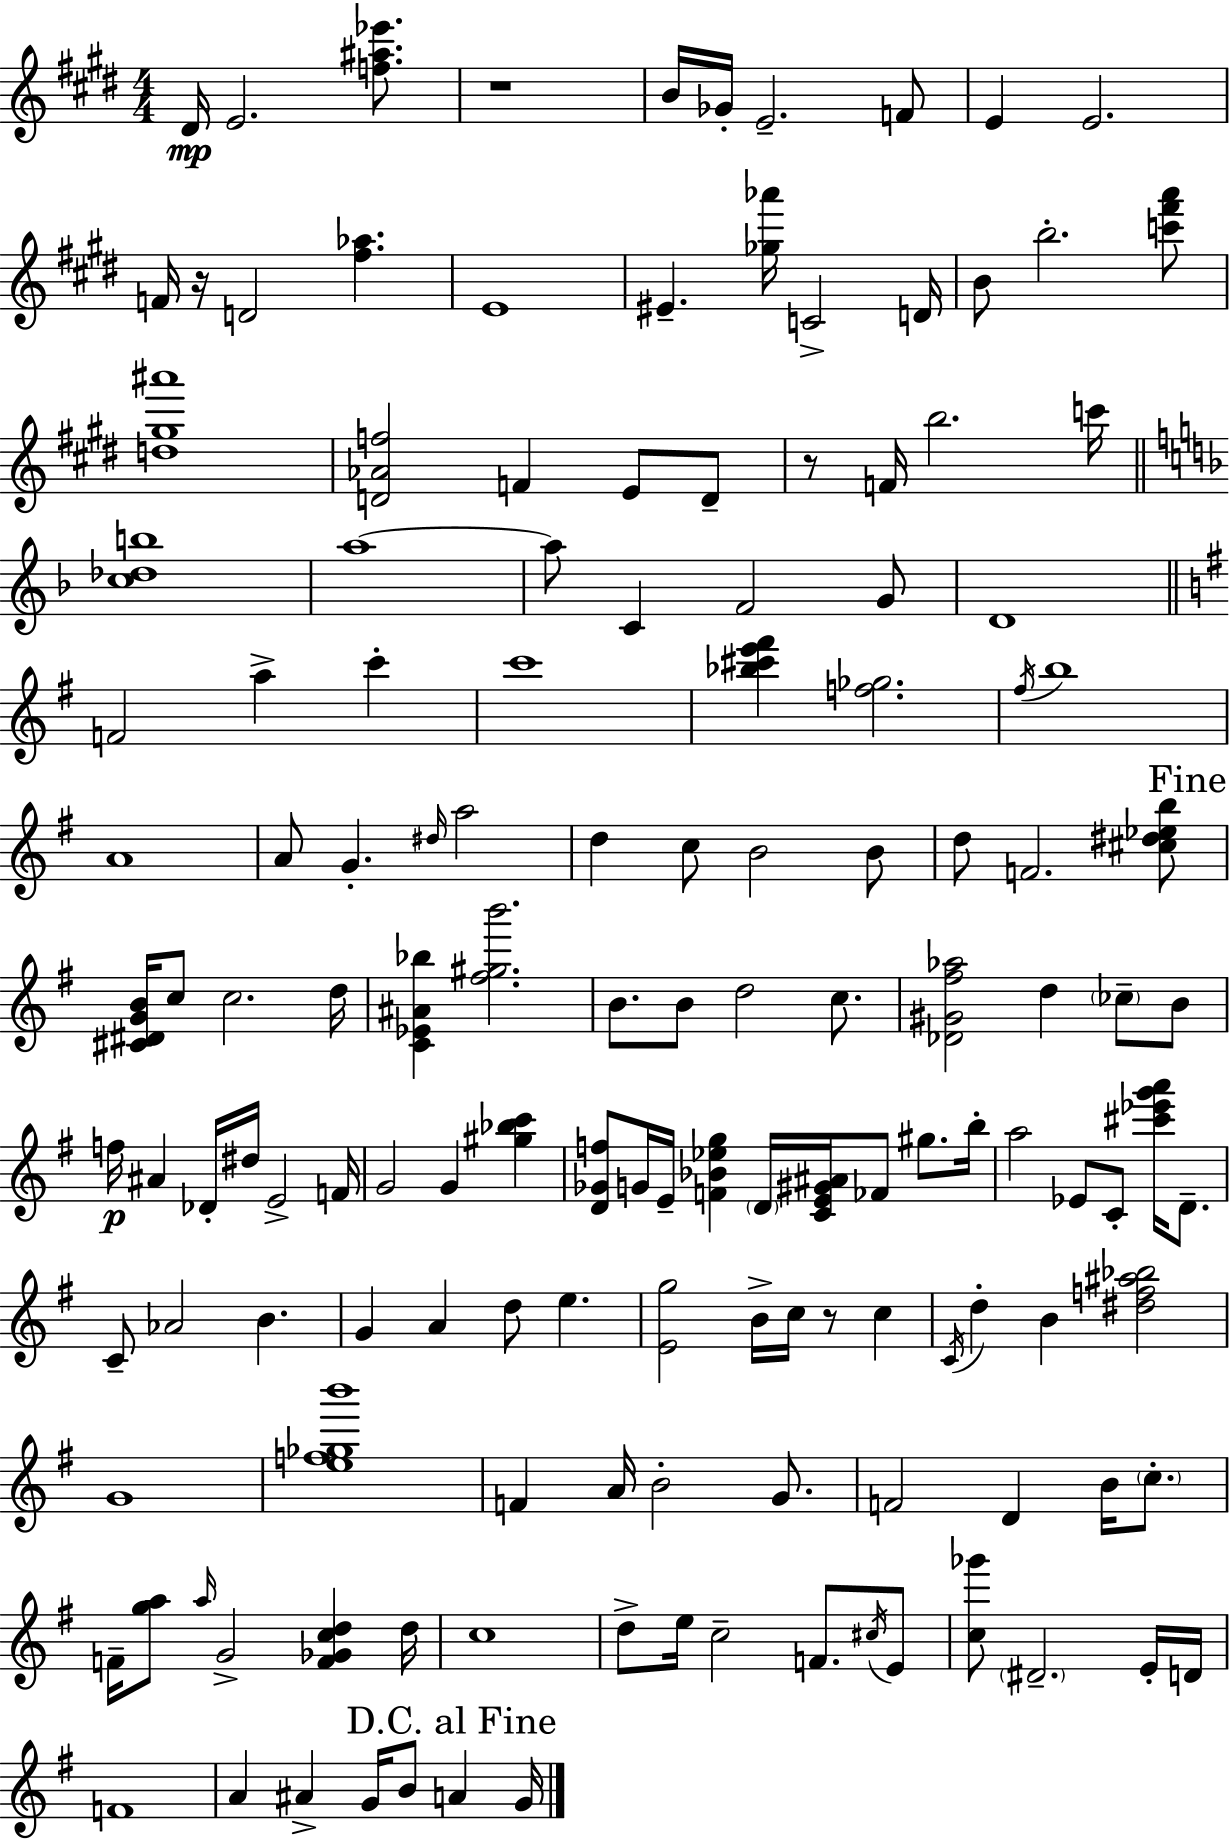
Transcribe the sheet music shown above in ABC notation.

X:1
T:
M:4/4
L:1/8
K:E
!mp!D/2 E6 [=f^a_e']3/2 | z8 | B/2 ._G/2 !tenuto!E6 =F | E2 E6 |
=F/2 z/2 =D4 [^f_a]3 | E8 | !tenuto!^E3 [_g_a']/2 !accent!=C4 =D/2 | B .b6 [=c'f'a'] |
[=dg^a']8 | [=D_A=f]4 =F2 E !tenuto!=D | z =F/2 b6 =c'/2 ||
K:F
[c_d=b]8 | a8- | a C2 F4 G | D8 ||
K:G
=F4 !accent!a2 .c'2 | c'8 | [_b^c'e'f']2 [=f_g]6 | {/f/2} b8 |
A8 | A .G3 {^d/2} a4 | d2 c B4 B | d =F6 [^c^d_eb] "^Fine"|
[^C^DGB]/2 =c =c6 =d/2 | [C_E^A_b]2 [f^g=b']6 | B3/2 B d4 c3/2 | [_D^Gf_a]4 =d2 !tenuto!_c B |
!p!=f/2 ^A2 ._D/2 ^d/2 !accent!E4 =F/2 | G4 G2 [^g_bc']2 | [D_G=f] =G/2 !tenuto!E/2 [=F_B_e=g]2 D/2 [C=E^G^A]/2 _F ^g3/2 .=b/2 | a4 _E .C [^c'_e'g'a']/2 !tenuto!D3/2 |
!tenuto!C _A4 B3 | G2 A2 d e3 | [Eg]4 !accent!B/2 c/2 z c2 | {/C/2} .d2 B2 [^d=f^a_b]4 |
G8 | [e=f_gb']8 | =F2 A/2 .B4 G3/2 | =F4 D2 B/2 .c3/2 |
!tenuto!=F/2 [ga] {a/2} !accent!G4 [=F_Gcd]2 d/2 | c8 | !accent!d e/2 !tenuto!c4 =F3/2 {/^c/2} E | [c_g'] !tenuto!^D6 .E/2 =D/2 |
=F8 | A2 !accent!^A2 G/2 B =A2 G/2 "^D.C. al Fine"|]